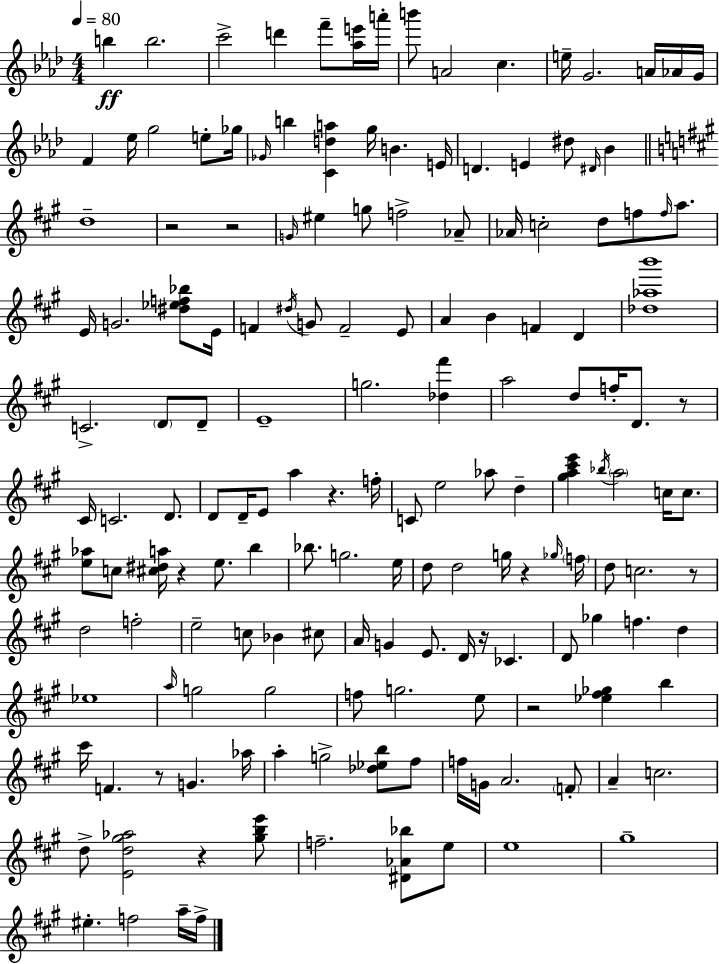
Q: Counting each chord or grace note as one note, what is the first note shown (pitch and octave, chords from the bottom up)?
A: B5